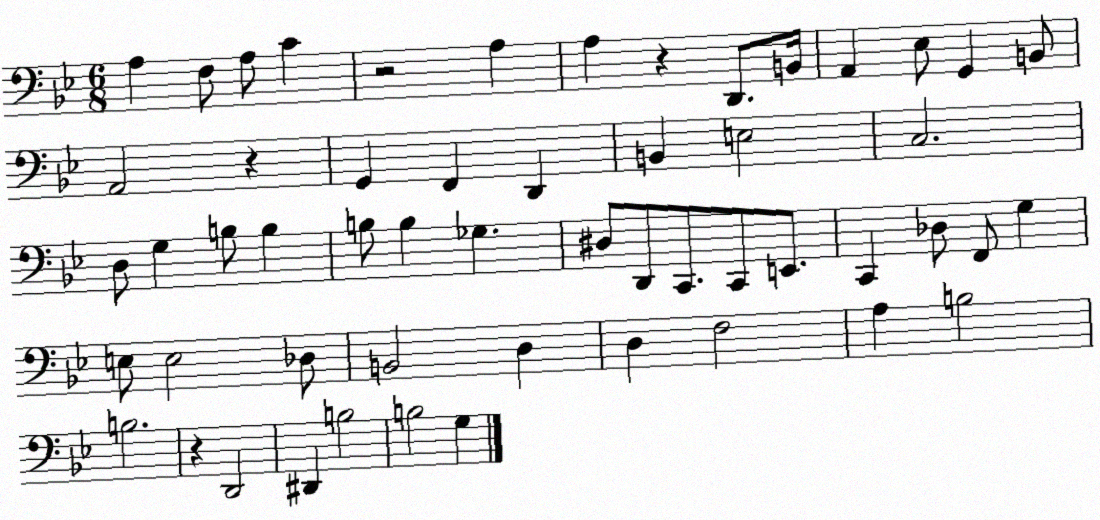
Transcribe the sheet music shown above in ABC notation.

X:1
T:
M:6/8
L:1/8
K:Bb clef=bass
A,2 F, A, C2 | z4 A,2 | A,2 z2 D,,3/2 =B,,/2 | A,,2 E, G,,2 =B,, |
A,,4 z2 | G,,2 F,,2 D,,2 | =B,,2 =E,4 | C,6 |
D, G,2 =B, =B,2 | =B, =B,2 _G,3 | ^D, =D,, C,,3/2 C,, =E,,3/2 | C,,2 _D, F,, G,2 |
=E, =E,4 _D, | =B,,4 D,2 | D,2 F,4 | A,2 =B,4 |
=B,6 | z2 D,,4 | ^D,,2 =B,4 | =B,4 G,2 |]